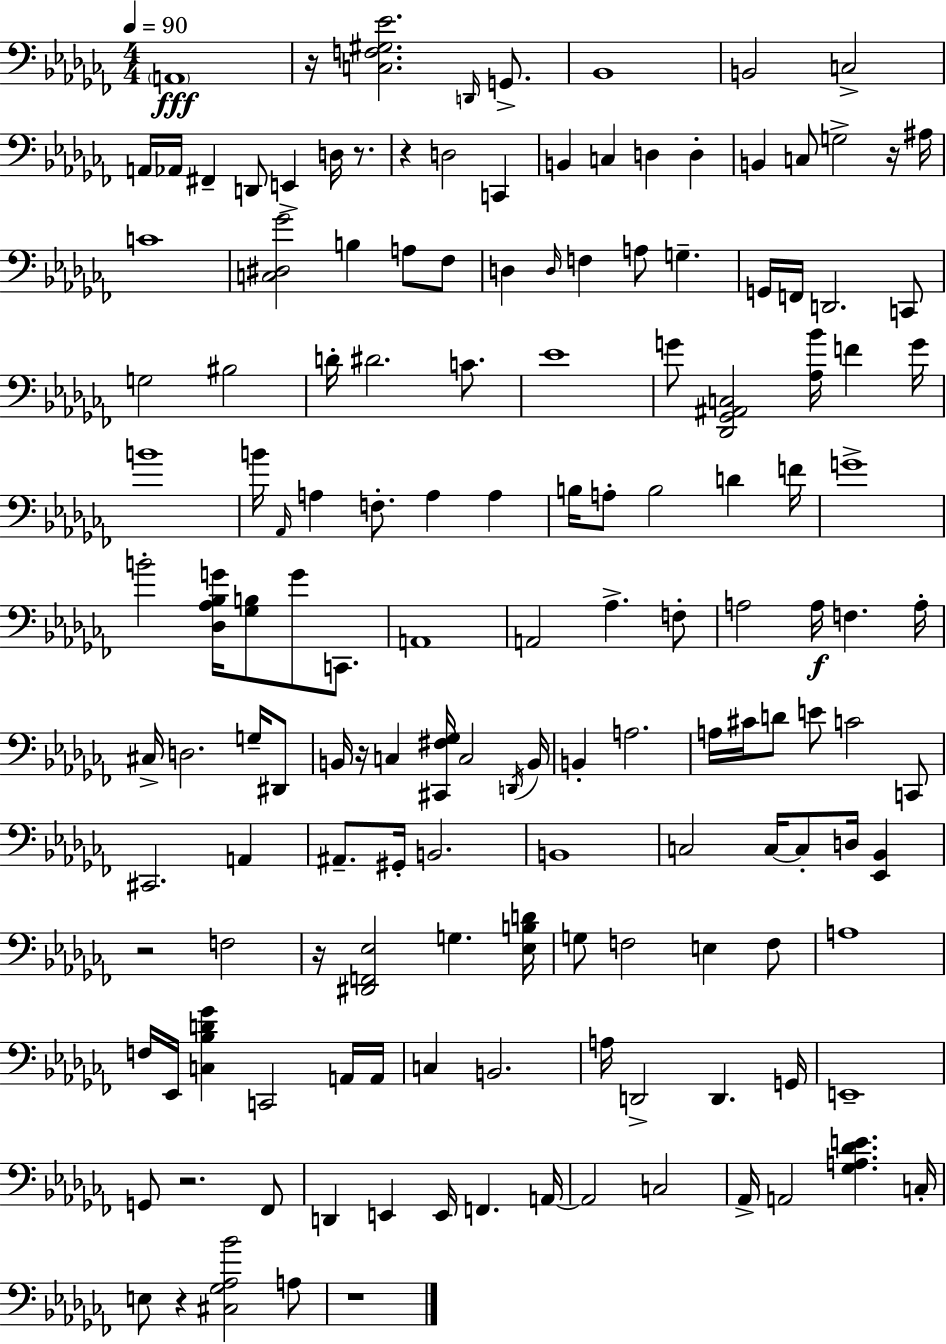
X:1
T:
M:4/4
L:1/8
Q:1/4=90
K:Abm clef=bass
!fff!=A,,8 | z/2 [=C,=F,^G,E]6 {=D,,/2} !accent!=G,,3/2 | B,,8 | =B,,4 !accent!=C,4 |
=A,,/2 _A,,/2 !tenuto!^F,,2 =D,, !accent!=E,,2 =D,/2 z3/2 | z2 =D,4 =C,,2 | =B,,2 =C,2 =D,2 .=D,2 | =B,,2 =C, !accent!=G,4 z/2 ^A,/2 |
=C8 | [=C,^D,G]4 =B,2 =A, F, | =D,2 {=D,/2} =F,2 =A, !tenuto!=G,3 | =G,,/2 =F,,/2 =D,,6 =C,, |
=G,4 ^B,4 | .=D/2 ^D6 =C3/2 | E8 | =G [D,,_G,,^A,,=C,]4 [_A,B]/2 =F2 =G/2 |
=B8 | =B/2 {A,,/2} =A,2 .=F,3/2 =A,2 =A,2 | =B,/2 .=A, =B,4 =D2 =F/2 | !accent!=G8 |
.=B4 [D,A,_B,=G]/2 [_G,=B,] =G =C,,3/2 | =A,,8 | =A,,4 !accent!_A,3 .=F, | =A,4 !f!=A,/2 =F,3 .=A,/2 |
!accent!^C,/2 =D,6 !tenuto!=G,/2 ^D,, | =B,,/2 z/2 =C,2 [^C,,^F,G,]/2 =C,4 {/=D,,/2} =B,,/2 | .=B,,2 =A,6 | =A,/2 ^C/2 =D =E =C4 =C,, |
^C,,6 =A,,2 | !tenuto!^A,,3/2 .^G,,/2 =B,,6 | =B,,8 | =C,4 =C,/2- .=C, =D,/2 [E,,B,,]2 |
z4 =F,4 | z/2 [^D,,=F,,E,]4 =G,3 [E,=B,=D]/2 | =G, =F,4 =E,2 =F, | =A,8 |
=F,/2 E,,/2 [=C,B,=DG]2 =C,,4 =A,,/2 =A,,/2 | =C,2 =B,,6 | =A,/2 !accent!=D,,4 =D,,3 =G,,/2 | !tenuto!=E,,8 |
=G,, z6 F,, | =D,,2 =E,,2 =E,,/2 =F,,3 =A,,/2- | =A,,4 =C,4 | !accent!A,,/2 =A,,4 [G,=A,D=E]3 .=C,/2 |
=E, z2 [^C,G,A,B]4 =A, | z8 |]